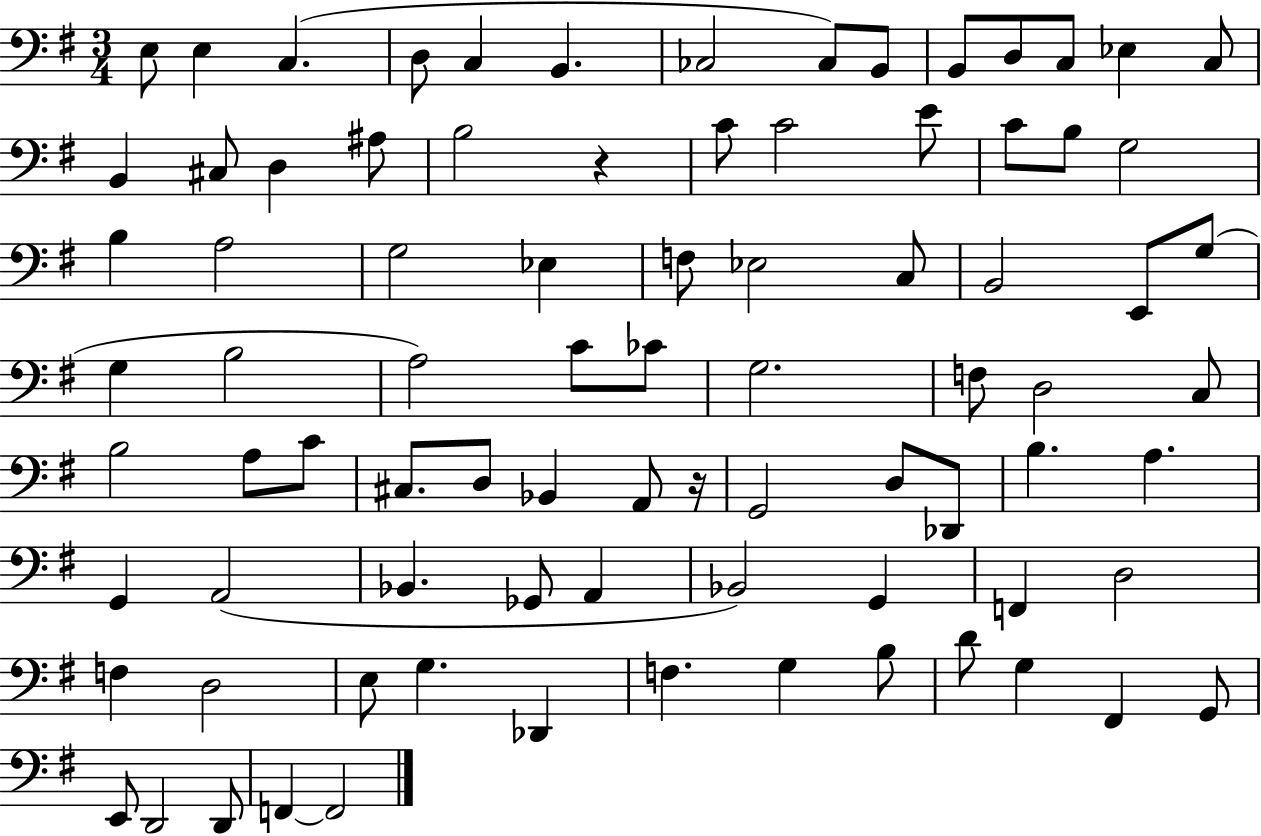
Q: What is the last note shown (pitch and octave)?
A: F2